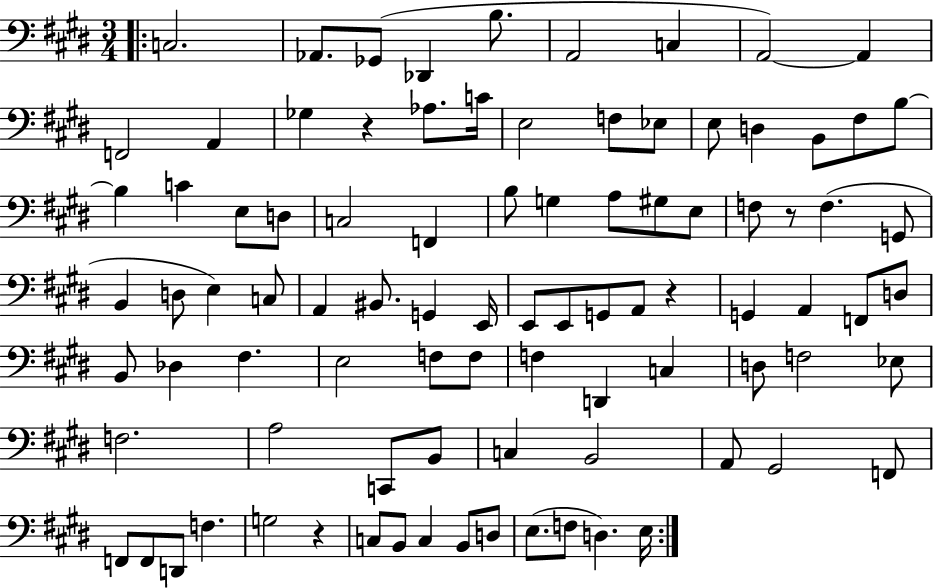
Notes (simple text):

C3/h. Ab2/e. Gb2/e Db2/q B3/e. A2/h C3/q A2/h A2/q F2/h A2/q Gb3/q R/q Ab3/e. C4/s E3/h F3/e Eb3/e E3/e D3/q B2/e F#3/e B3/e B3/q C4/q E3/e D3/e C3/h F2/q B3/e G3/q A3/e G#3/e E3/e F3/e R/e F3/q. G2/e B2/q D3/e E3/q C3/e A2/q B#2/e. G2/q E2/s E2/e E2/e G2/e A2/e R/q G2/q A2/q F2/e D3/e B2/e Db3/q F#3/q. E3/h F3/e F3/e F3/q D2/q C3/q D3/e F3/h Eb3/e F3/h. A3/h C2/e B2/e C3/q B2/h A2/e G#2/h F2/e F2/e F2/e D2/e F3/q. G3/h R/q C3/e B2/e C3/q B2/e D3/e E3/e. F3/e D3/q. E3/s